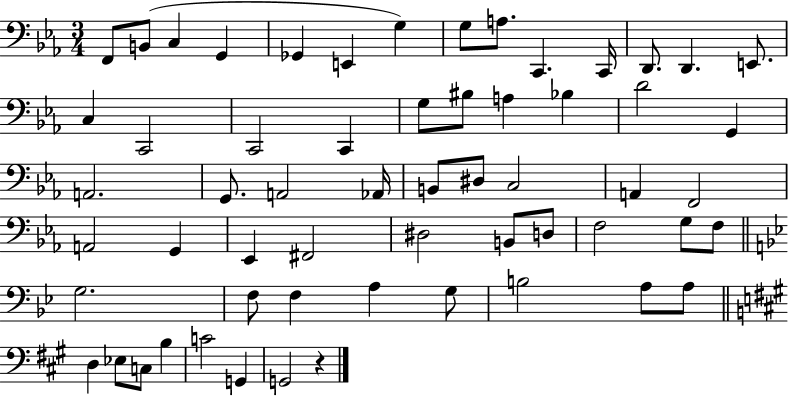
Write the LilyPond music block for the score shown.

{
  \clef bass
  \numericTimeSignature
  \time 3/4
  \key ees \major
  f,8 b,8( c4 g,4 | ges,4 e,4 g4) | g8 a8. c,4. c,16 | d,8. d,4. e,8. | \break c4 c,2 | c,2 c,4 | g8 bis8 a4 bes4 | d'2 g,4 | \break a,2. | g,8. a,2 aes,16 | b,8 dis8 c2 | a,4 f,2 | \break a,2 g,4 | ees,4 fis,2 | dis2 b,8 d8 | f2 g8 f8 | \break \bar "||" \break \key bes \major g2. | f8 f4 a4 g8 | b2 a8 a8 | \bar "||" \break \key a \major d4 ees8 c8 b4 | c'2 g,4 | g,2 r4 | \bar "|."
}